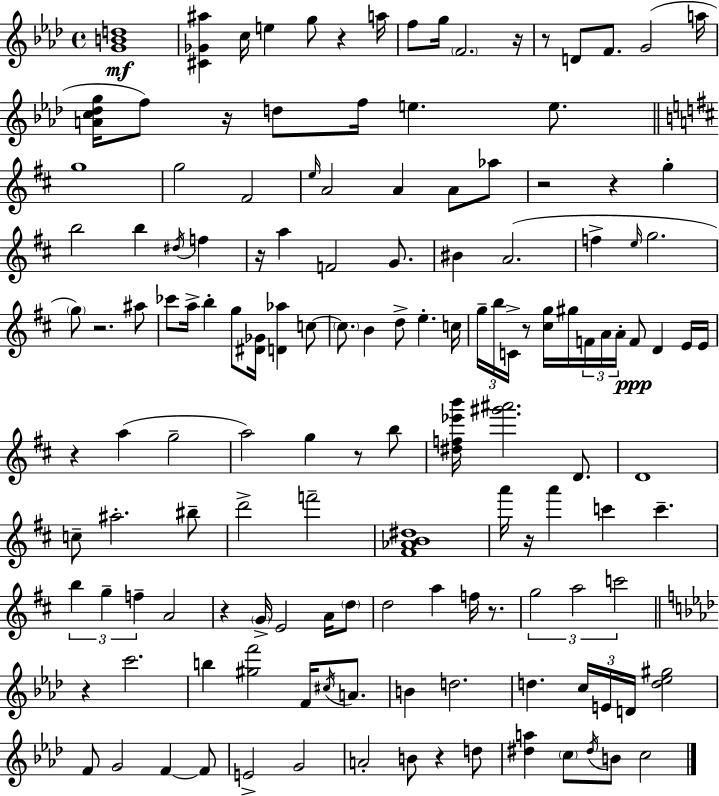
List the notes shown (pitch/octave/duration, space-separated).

[G4,B4,D5]/w [C#4,Gb4,A#5]/q C5/s E5/q G5/e R/q A5/s F5/e G5/s F4/h. R/s R/e D4/e F4/e. G4/h A5/s [A4,C5,Db5,G5]/s F5/e R/s D5/e F5/s E5/q. E5/e. G5/w G5/h F#4/h {E5/s} A4/h A4/q A4/e Ab5/e R/h R/q G5/q B5/h B5/q {D#5/s} F5/q R/s A5/q F4/h G4/e. B#4/q A4/h. F5/q {E5/s} G5/h. G5/e R/h. A#5/e Cb6/e A5/s B5/q G5/e [D#4,Gb4]/s [D4,Ab5]/q C5/e C5/e. B4/q D5/e E5/q. C5/s 3(G5/s B5/s C4/s) R/e [C#5,G5]/s G#5/s 3(F4/s A4/s A4/s) F4/e D4/q E4/s E4/s R/q A5/q G5/h A5/h G5/q R/e B5/e [D#5,F5,Eb6,B6]/s [G#6,A#6]/h. D4/e. D4/w C5/e A#5/h. B#5/e D6/h F6/h [F#4,Ab4,B4,D#5]/w A6/s R/s A6/q C6/q C6/q. 3(B5/q G5/q F5/q) A4/h R/q G4/s E4/h A4/s D5/e D5/h A5/q F5/s R/e. 3(G5/h A5/h C6/h) R/q C6/h. B5/q [G#5,F6]/h F4/s {C#5/s} A4/e. B4/q D5/h. D5/q. 3(C5/s E4/s D4/s) [D5,Eb5,G#5]/h F4/e G4/h F4/q F4/e E4/h G4/h A4/h B4/e R/q D5/e [D#5,A5]/q C5/e {D#5/s} B4/e C5/h